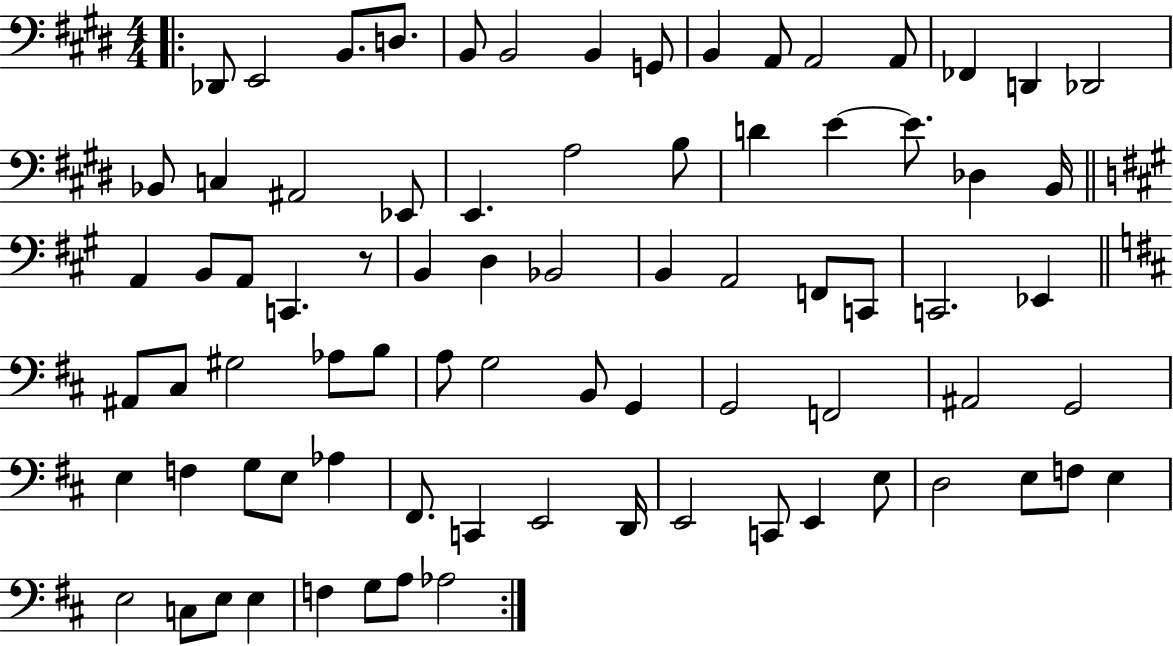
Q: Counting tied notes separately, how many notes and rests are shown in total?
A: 79